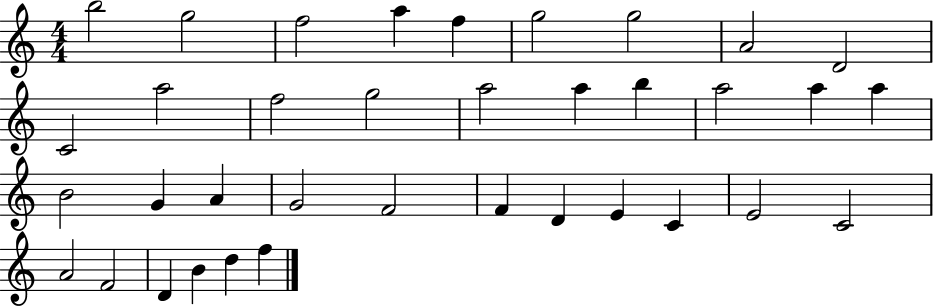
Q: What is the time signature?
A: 4/4